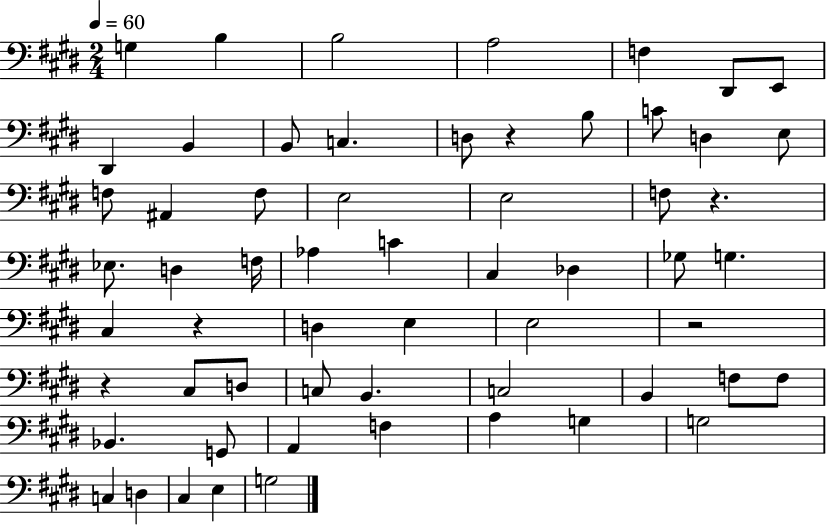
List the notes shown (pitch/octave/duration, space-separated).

G3/q B3/q B3/h A3/h F3/q D#2/e E2/e D#2/q B2/q B2/e C3/q. D3/e R/q B3/e C4/e D3/q E3/e F3/e A#2/q F3/e E3/h E3/h F3/e R/q. Eb3/e. D3/q F3/s Ab3/q C4/q C#3/q Db3/q Gb3/e G3/q. C#3/q R/q D3/q E3/q E3/h R/h R/q C#3/e D3/e C3/e B2/q. C3/h B2/q F3/e F3/e Bb2/q. G2/e A2/q F3/q A3/q G3/q G3/h C3/q D3/q C#3/q E3/q G3/h